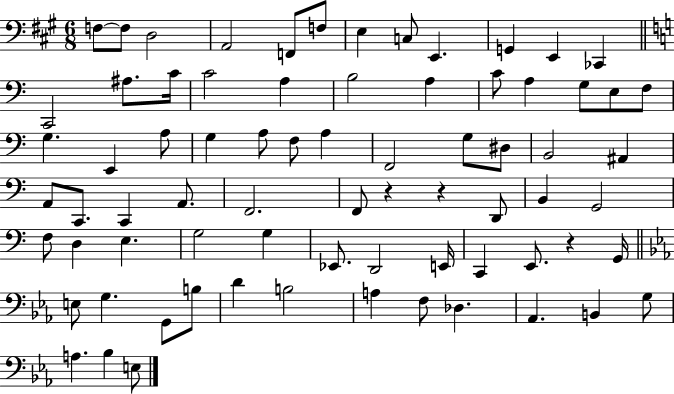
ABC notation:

X:1
T:
M:6/8
L:1/8
K:A clef=bass
=F,- =F, D,4 | A,,4 =F,, =F, | E,2 =C, E,,3 | =G,,2 E,,2 _C,,2 ||
K:Am clef=bass
C,,4 ^A,3/2 C/2 | C4 A,2 | B,4 A,2 | C A,2 G, E, F, |
G,3 E,,2 A, | G,2 A, F, A,2 | F,,4 G, ^D, | B,,4 ^A,,2 |
A,, C,,3/2 C,,2 A,,3/2 | F,,6 | F,, z2 z2 D,, | B,,2 G,,4 |
F, D,2 E,3 | G,4 G,2 | _E,,3/2 D,,4 =E,,/2 | C,,2 E,,3/2 z2 G,,/2 ||
K:Eb clef=bass
=E, G,3 G,, =B, | D2 =B,4 | =A,2 F, _D,3 | A,,3 =B,,2 G, |
=A,3 B,2 =E, |]